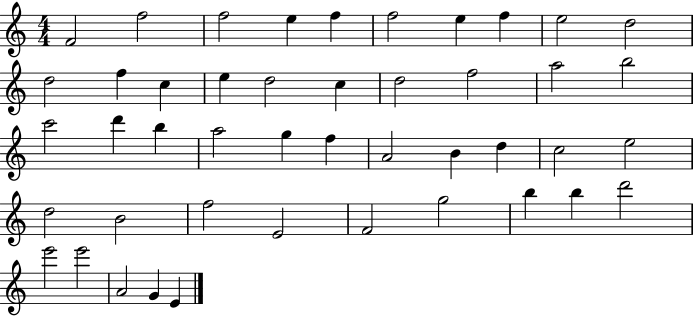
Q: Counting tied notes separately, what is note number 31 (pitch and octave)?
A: E5